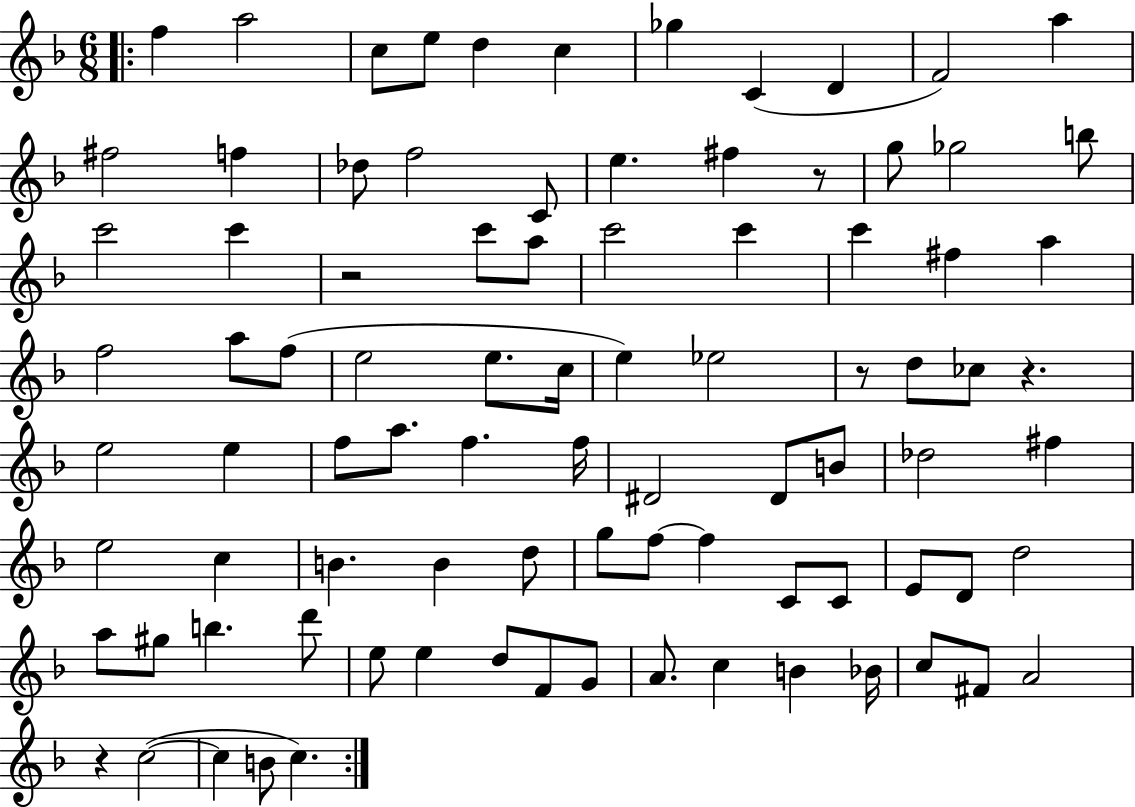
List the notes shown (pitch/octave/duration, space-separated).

F5/q A5/h C5/e E5/e D5/q C5/q Gb5/q C4/q D4/q F4/h A5/q F#5/h F5/q Db5/e F5/h C4/e E5/q. F#5/q R/e G5/e Gb5/h B5/e C6/h C6/q R/h C6/e A5/e C6/h C6/q C6/q F#5/q A5/q F5/h A5/e F5/e E5/h E5/e. C5/s E5/q Eb5/h R/e D5/e Cb5/e R/q. E5/h E5/q F5/e A5/e. F5/q. F5/s D#4/h D#4/e B4/e Db5/h F#5/q E5/h C5/q B4/q. B4/q D5/e G5/e F5/e F5/q C4/e C4/e E4/e D4/e D5/h A5/e G#5/e B5/q. D6/e E5/e E5/q D5/e F4/e G4/e A4/e. C5/q B4/q Bb4/s C5/e F#4/e A4/h R/q C5/h C5/q B4/e C5/q.